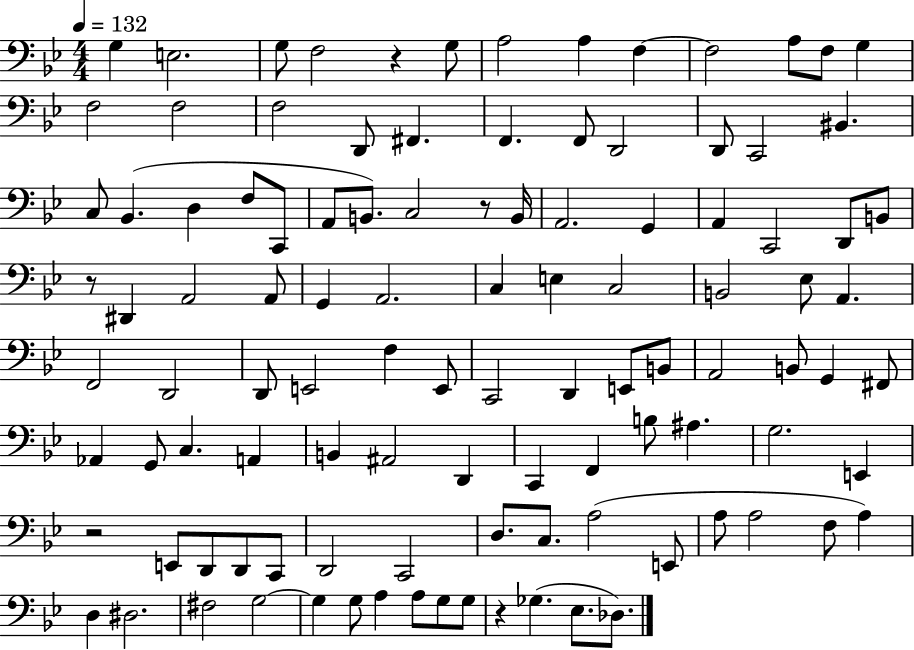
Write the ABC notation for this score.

X:1
T:
M:4/4
L:1/8
Q:1/4=132
K:Bb clef=bass
G,2 =E,6 | G, F,4 z2 G, | A,4 A,2 F,2- | F,4 A, F, G,2 |
F,4 F,4 | F,4 D,, ^F,,3 | F,,3 F,, D,,4 | D,, C,,4 ^B,,3 |
C, (B,,3 D,2 F, C,, | A,, =B,,3/2) C,4 z =B,,/2 | A,,6 G,,2 | A,,2 C,,4 D,, =B,, |
z ^D,,2 A,,4 A,, | G,,2 A,,6 | C,2 =E,2 C,4 | =B,,4 E, A,,3 |
F,,4 D,,4 | D,, =E,,4 F,2 =E,, | C,,4 D,,2 =E,, =B,, | A,,4 =B,, G,,2 ^F,, |
_A,,2 G,, C,3 =A,,2 | =B,,2 ^A,,4 D,,2 | C,,2 F,,2 =B, ^A,3 | G,6 =E,,2 |
z4 =E,, D,, D,, C,, | D,,4 C,,4 | D,3/2 C,3/2 (A,4 =E,, | A, A,4 F, A,2) |
D,2 ^D,6 | ^F,4 G,4- | G,2 G, A,2 A, G, G, | z2 (_G,3 E,3/2 _D,3/2) |]